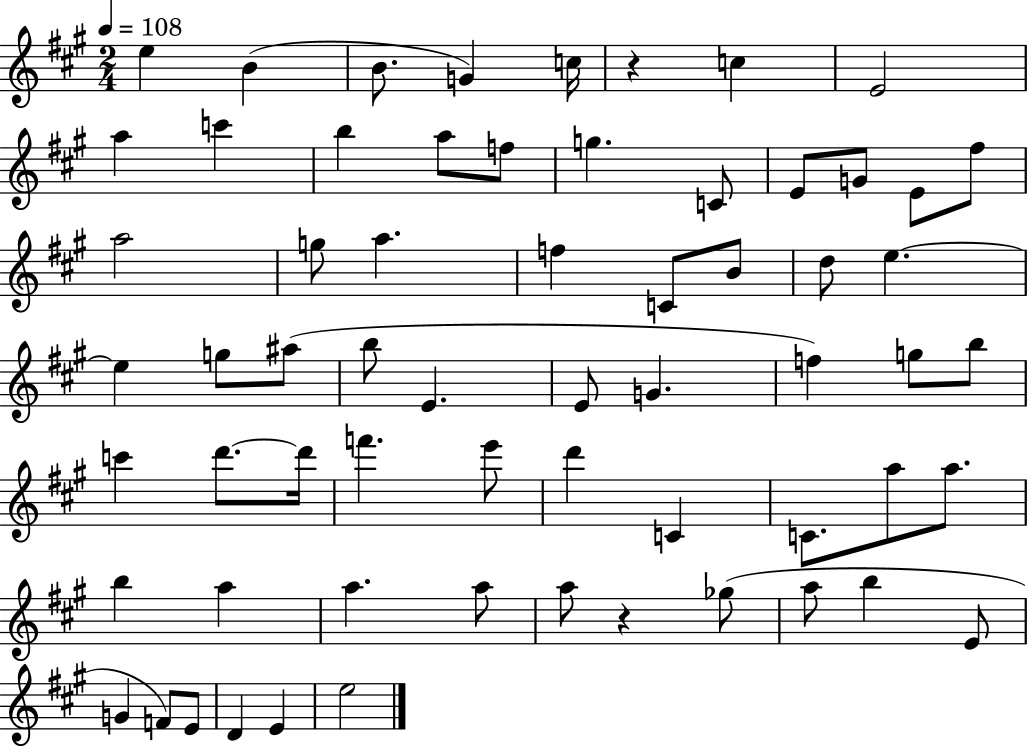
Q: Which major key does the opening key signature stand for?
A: A major